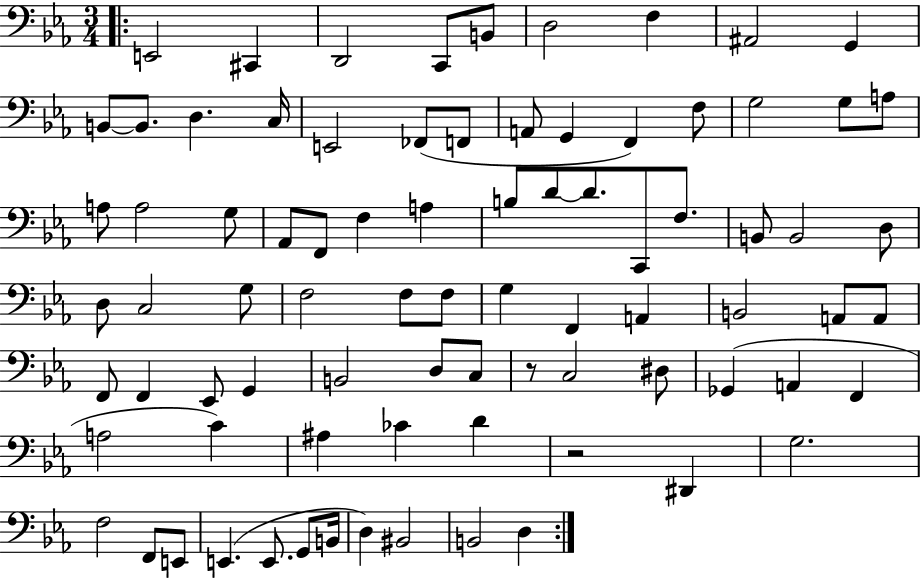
{
  \clef bass
  \numericTimeSignature
  \time 3/4
  \key ees \major
  \repeat volta 2 { \bar ".|:" e,2 cis,4 | d,2 c,8 b,8 | d2 f4 | ais,2 g,4 | \break b,8~ b,8. d4. c16 | e,2 fes,8( f,8 | a,8 g,4 f,4) f8 | g2 g8 a8 | \break a8 a2 g8 | aes,8 f,8 f4 a4 | b8 d'8~ d'8. c,8 f8. | b,8 b,2 d8 | \break d8 c2 g8 | f2 f8 f8 | g4 f,4 a,4 | b,2 a,8 a,8 | \break f,8 f,4 ees,8 g,4 | b,2 d8 c8 | r8 c2 dis8 | ges,4( a,4 f,4 | \break a2 c'4) | ais4 ces'4 d'4 | r2 dis,4 | g2. | \break f2 f,8 e,8 | e,4.( e,8. g,8 b,16 | d4) bis,2 | b,2 d4 | \break }
}